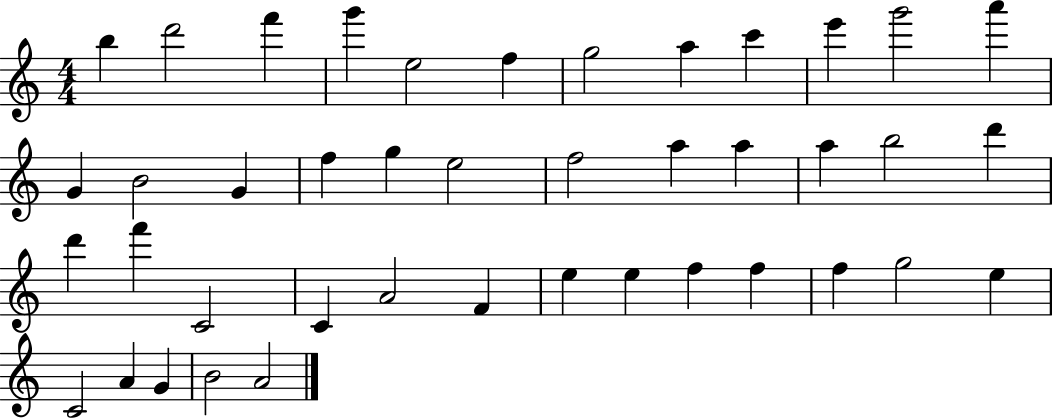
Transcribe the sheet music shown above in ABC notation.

X:1
T:
M:4/4
L:1/8
K:C
b2 d'4 f'2 | g'2 e4 f2 | g4 a2 c'2 | e'2 g'4 a'2 |
G2 B4 G2 | f2 g2 e4 | f4 a2 a2 | a2 b4 d'2 |
d'2 f'2 C4 | C2 A4 F2 | e2 e2 f2 f2 | f2 g4 e2 |
C4 A2 G2 | B4 A4 |]